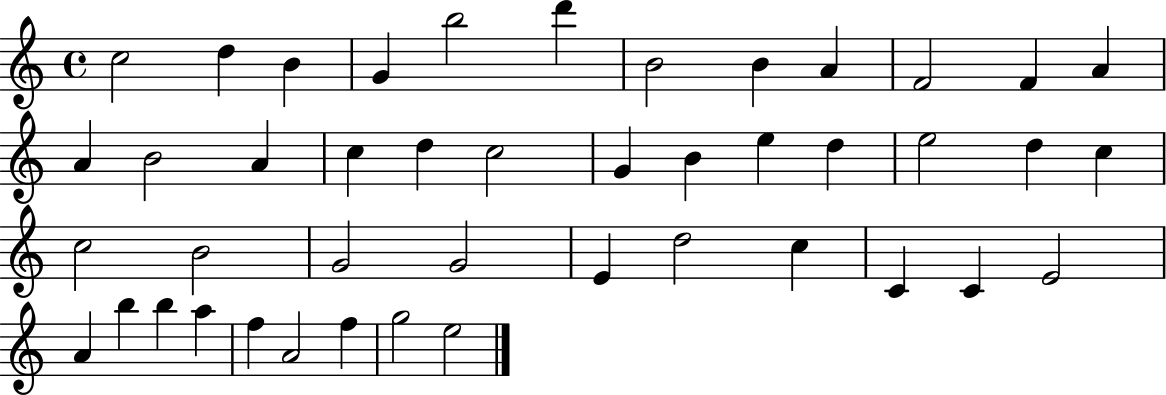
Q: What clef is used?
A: treble